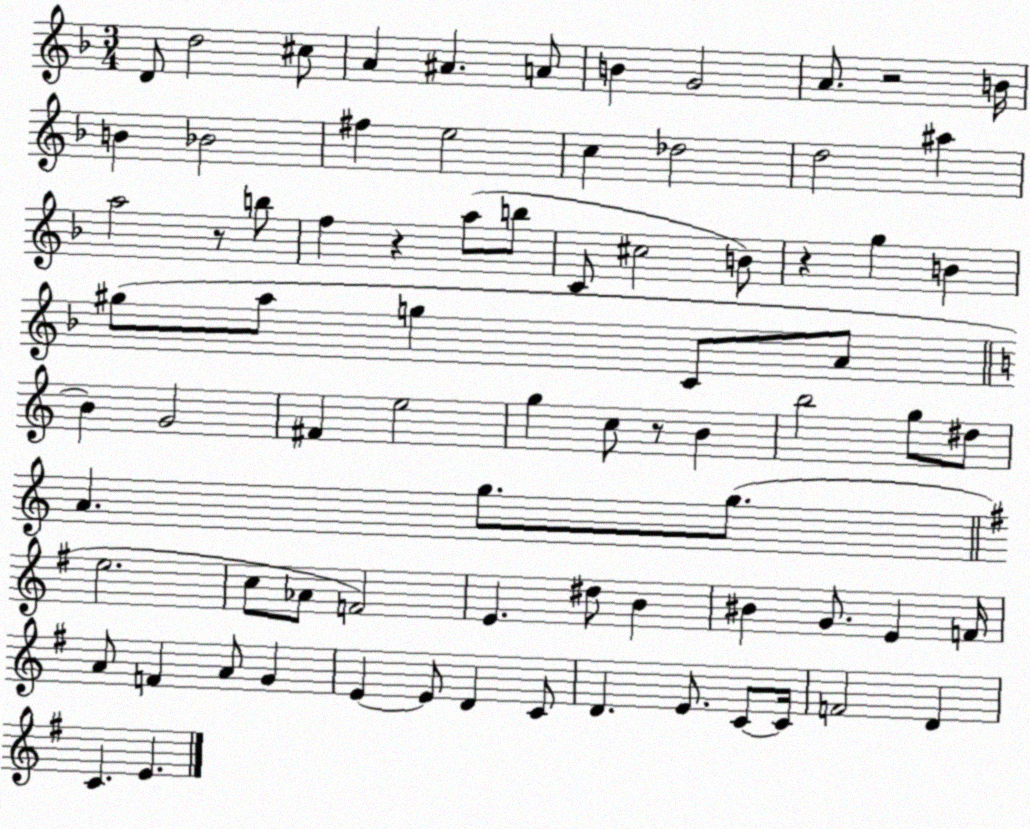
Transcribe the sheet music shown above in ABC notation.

X:1
T:
M:3/4
L:1/8
K:F
D d4 ^c | A2 ^A3 =A | =B2 G4 | A3/2 z4 =B/2 |
=B2 _B4 | ^f2 e4 | c2 _d4 | d4 ^a2 |
a4 z =b | f2 z2 (a =b | C ^c4 =B) | z2 g2 =B2 |
(^g a =g2 C A ||
K:C
B2) G4 | ^F2 e4 | g2 c z B2 | b4 g ^d |
A3 g3/2 (g3/2 ||
K:G
e6 | c _A =F4) | E3 ^d B2 | ^B2 G3/2 E2 =F/2 |
A =F2 A G2 | E2- E D2 C | D3 E3/2 C- C/2 | =F4 D2 |
C3 E3 |]